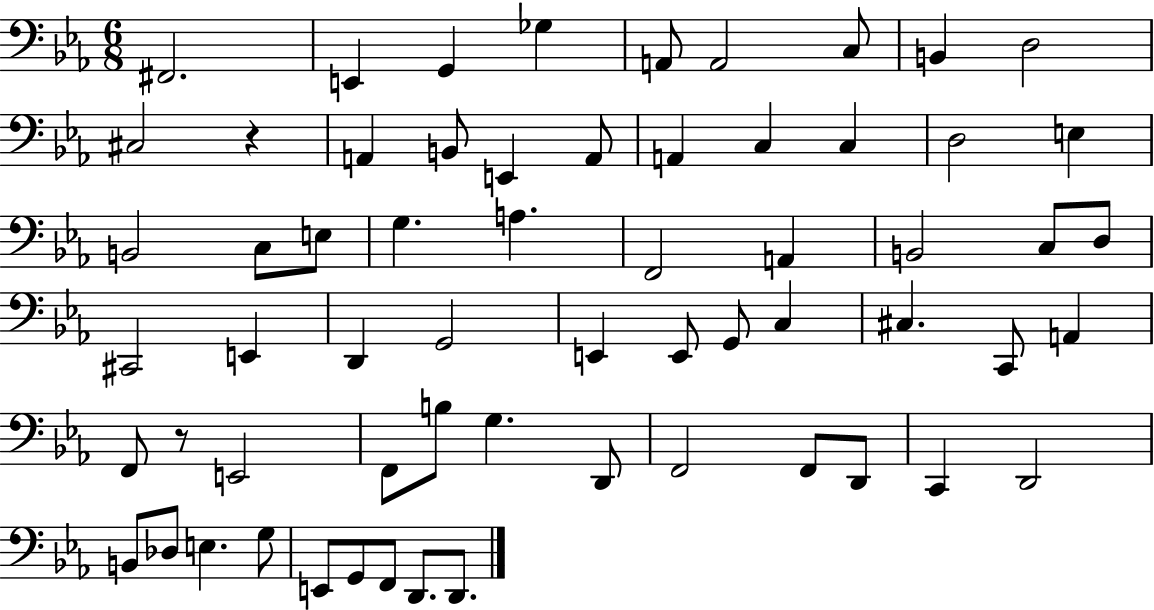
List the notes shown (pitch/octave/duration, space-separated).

F#2/h. E2/q G2/q Gb3/q A2/e A2/h C3/e B2/q D3/h C#3/h R/q A2/q B2/e E2/q A2/e A2/q C3/q C3/q D3/h E3/q B2/h C3/e E3/e G3/q. A3/q. F2/h A2/q B2/h C3/e D3/e C#2/h E2/q D2/q G2/h E2/q E2/e G2/e C3/q C#3/q. C2/e A2/q F2/e R/e E2/h F2/e B3/e G3/q. D2/e F2/h F2/e D2/e C2/q D2/h B2/e Db3/e E3/q. G3/e E2/e G2/e F2/e D2/e. D2/e.